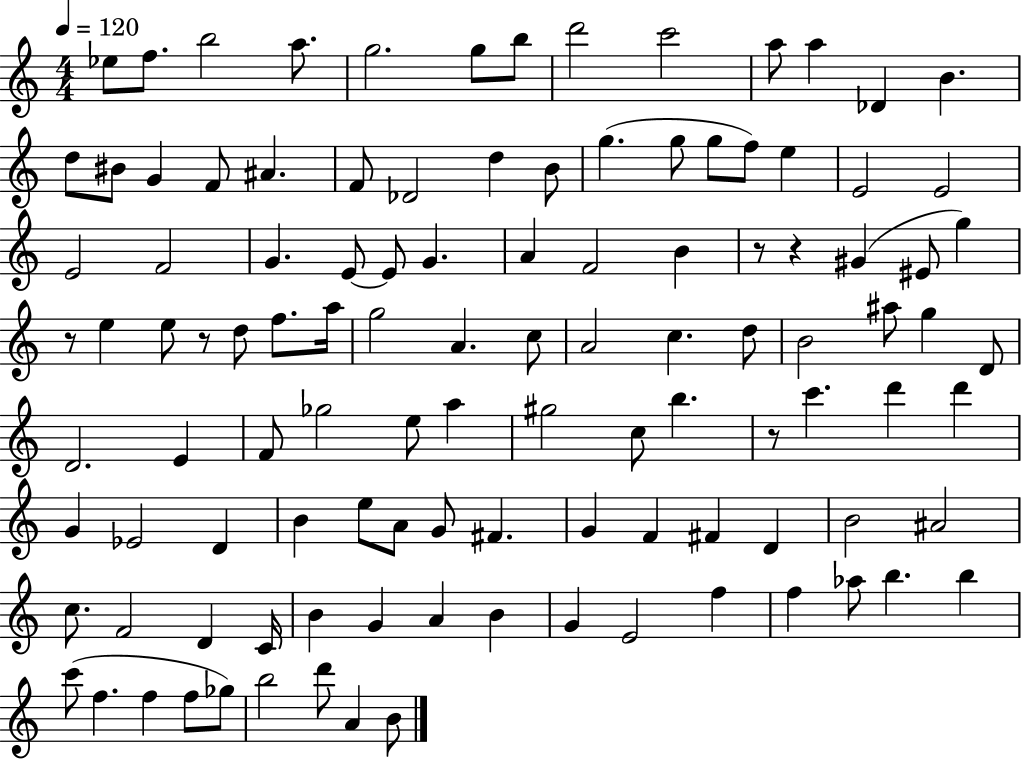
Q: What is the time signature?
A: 4/4